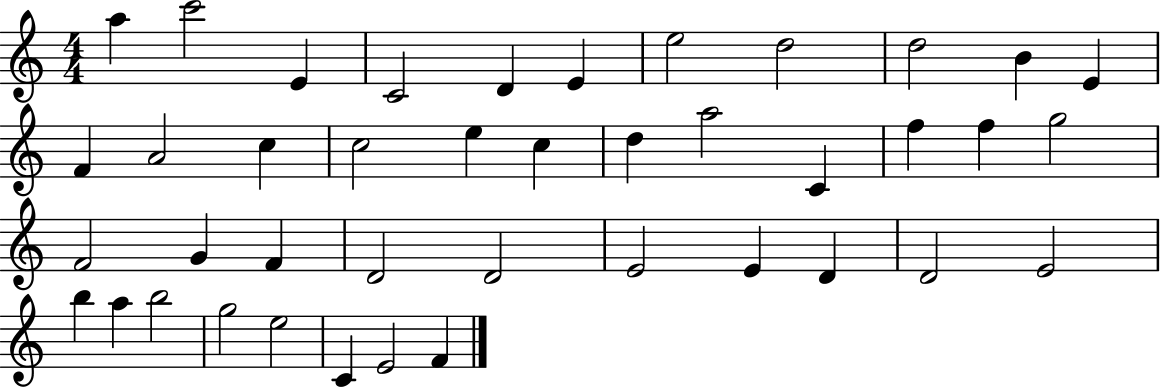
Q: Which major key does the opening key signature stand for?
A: C major